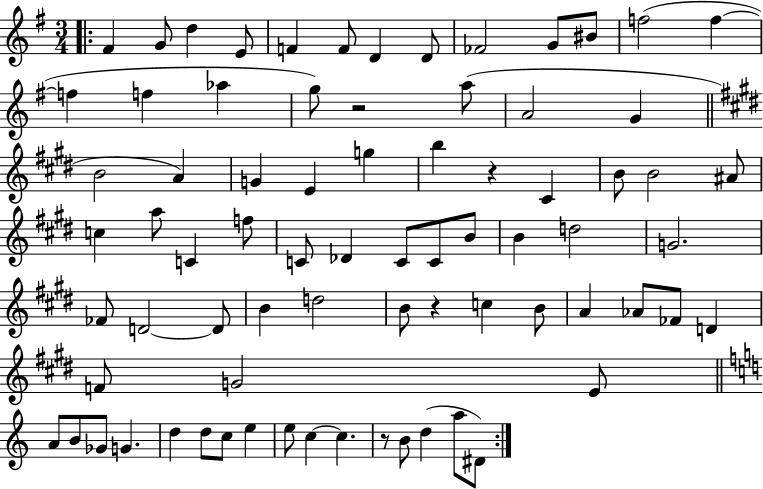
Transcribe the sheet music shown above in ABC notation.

X:1
T:
M:3/4
L:1/8
K:G
|: F2 G d2 E | =F2 =F D2 D | _F4 G ^B | (=f4 =f2- |
=f2 =f2 _a2 | g) z4 (a | A4 G2 ||
K:E
B4 A2) | =G2 E2 =g2 | b2 z2 C2 | B B4 ^A |
=c2 a =C2 =f | =C _D2 =C =C B | B2 =d4 | =G6 |
_F =D4- =D | B2 =d4 | B z2 =c2 B | A2 _A _F =D2 |
=F =G4 E ||
K:Am
A B _G =G3 | d2 d c e2 | e c2- c3 | z B (d2 a ^D) :|